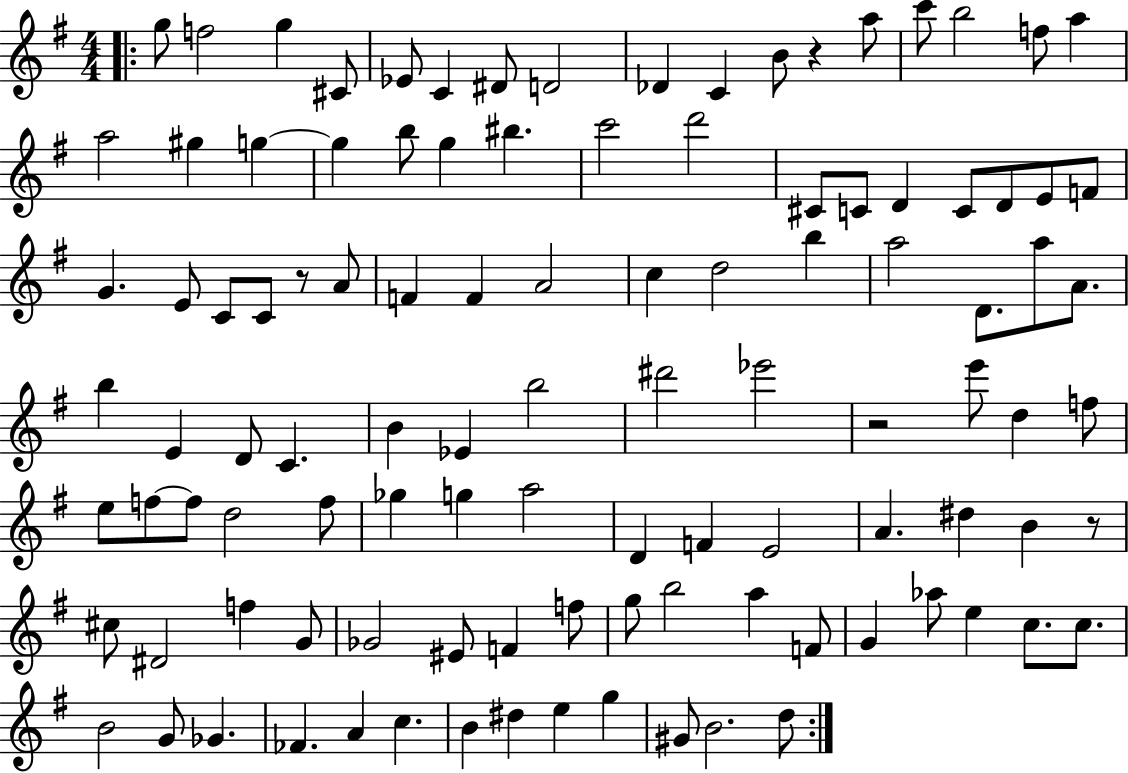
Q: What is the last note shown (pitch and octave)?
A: D5